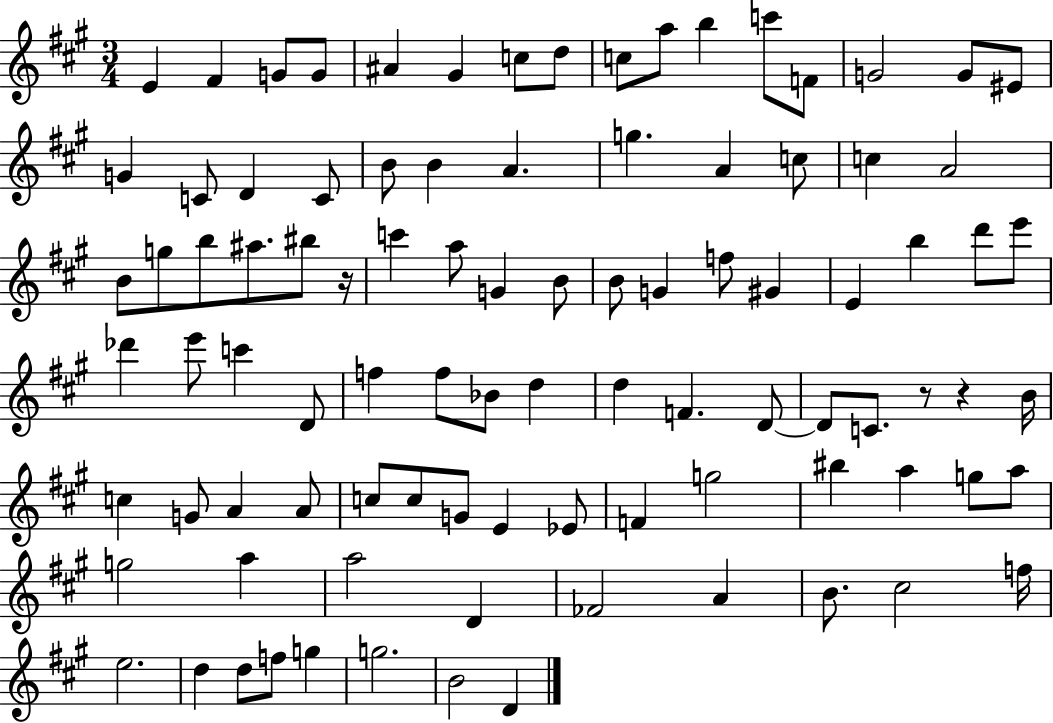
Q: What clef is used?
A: treble